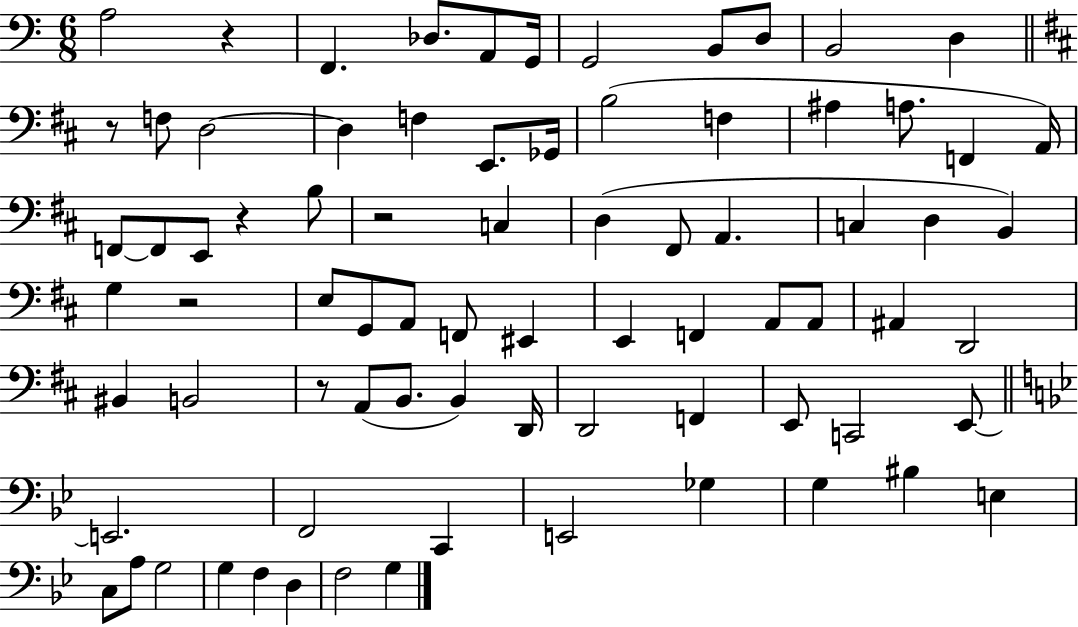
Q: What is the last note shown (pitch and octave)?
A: G3